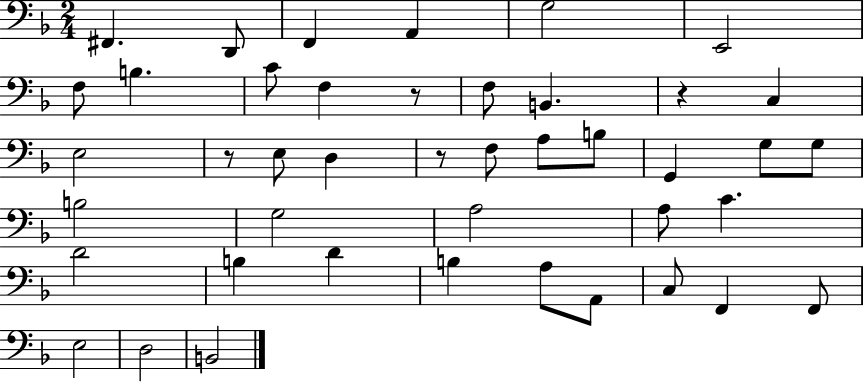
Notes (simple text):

F#2/q. D2/e F2/q A2/q G3/h E2/h F3/e B3/q. C4/e F3/q R/e F3/e B2/q. R/q C3/q E3/h R/e E3/e D3/q R/e F3/e A3/e B3/e G2/q G3/e G3/e B3/h G3/h A3/h A3/e C4/q. D4/h B3/q D4/q B3/q A3/e A2/e C3/e F2/q F2/e E3/h D3/h B2/h